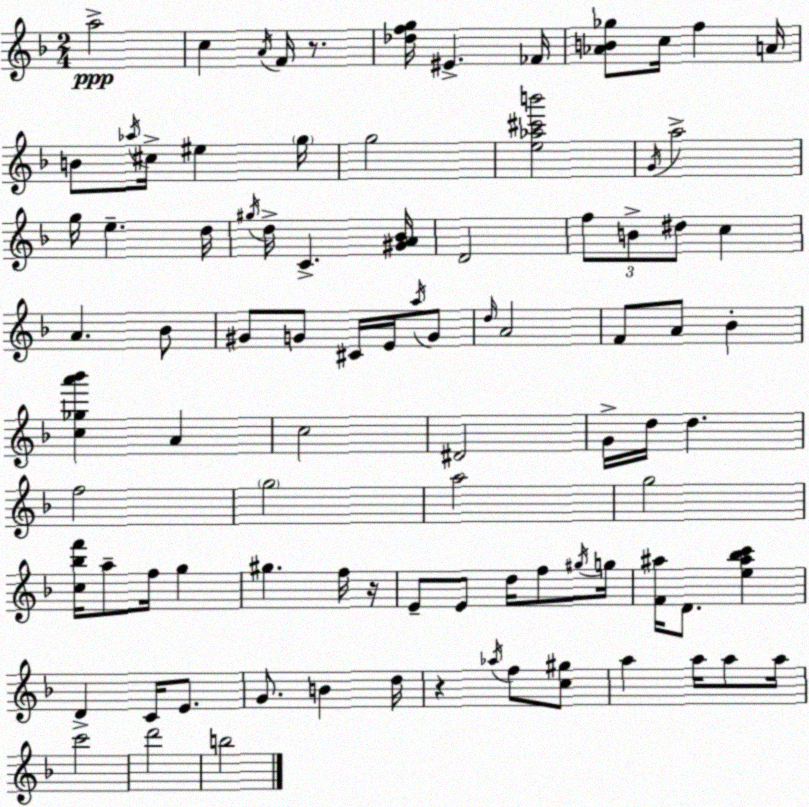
X:1
T:
M:2/4
L:1/8
K:F
!ppp!!accent!a4 | c2 {/A/2} F/2 z3/2 | [_dfg]/2 !accent!^E3 _F/2 | [_A=B_g] c/2 f2 =A/2 |
=B {/_a/2} !accent!^c/2 ^e2 g/2 | g4 | [e_a^c'=b']4 | {/G/2} !accent!a4 |
g/2 !tenuto!e3 d/2 | {/^g/2} !accent!d/2 !accent!C3 [^GAB]/2 | D4 | (3f !accent!=B ^d c2 |
A3 B | ^G =G ^C/2 E/2 {/a/2} =G | {d/2} A4 | F A .B2 |
[c_ga'b']2 A2 | c4 | ^D4 | !accent!G/2 d/2 d3 |
f4 | g4 | a4 | g4 |
[cbf']/2 !tenuto!a f/2 g2 | ^g3 f/2 z/2 | !tenuto!E E d/2 f {/^g/2} =g/2 | [F^a]/2 D3/2 [e^abc']2 |
!accent!D2 C/2 E3/2 | G3/2 =B2 d/2 | z2 {/_a/2} f [c^g] | a2 a/2 a a/2 |
c'4 | d'4 | =b4 |]